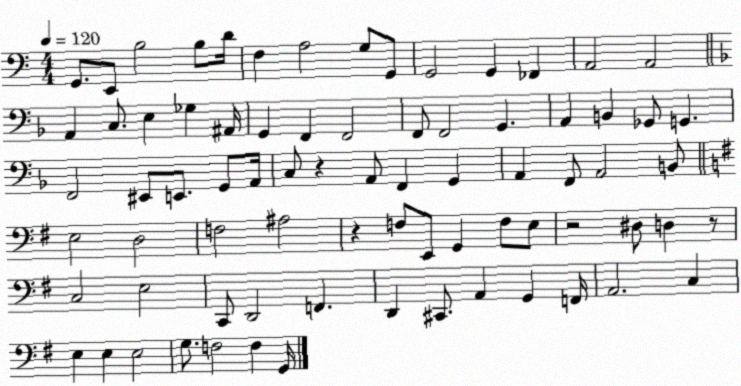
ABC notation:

X:1
T:
M:4/4
L:1/8
Q:1/4=120
K:C clef=bass
G,,3/2 E,, B,4 B, D/2 | F,2 A,4 G, G,, | G,,4 G,,2 _F,,2 | A,,4 A,,4 ||
K:F clef=bass
A,,2 C,3/2 E,2 _G,2 ^A,,/2 | G,,2 F,,2 F,,4 | F,, F,,4 G,,3 | A,,2 =B,,2 _G,, =G,,3 |
F,,4 ^E,, =E,,3/2 G,, A,,/2 | C, z2 A,, F,,2 G,,2 | A,,2 F,, A,,4 =B,, ||
K:Em clef=bass
E,4 D,4 | =F,4 ^A,4 | z2 =F, E,, G,,2 =F, E, | z4 ^D, =D,2 z |
C,4 E,4 | C,, D,,4 =F,,3 | D,,2 ^C,,3/2 A,,2 G,,2 =F,,/2 | A,,6 C,2 |
E,2 E,2 E,4 | G,3/2 =F,4 =F,2 G,,/2 |]